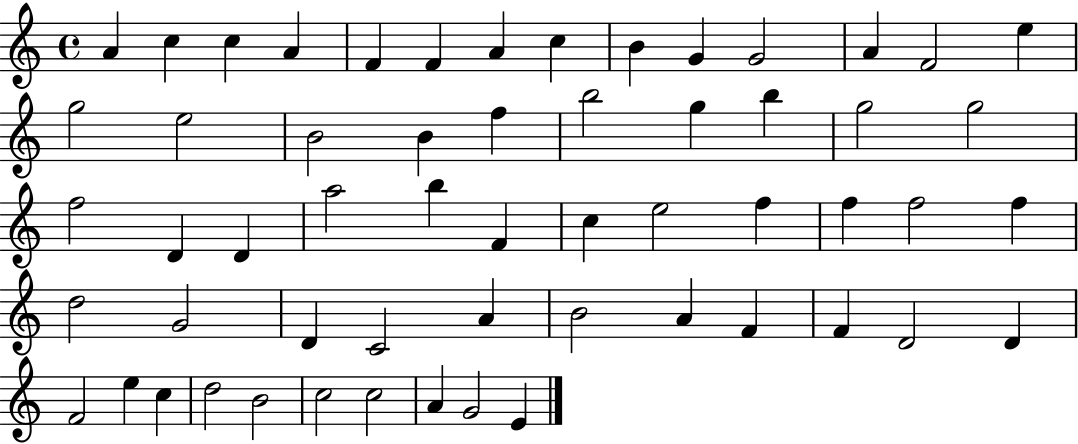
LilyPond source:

{
  \clef treble
  \time 4/4
  \defaultTimeSignature
  \key c \major
  a'4 c''4 c''4 a'4 | f'4 f'4 a'4 c''4 | b'4 g'4 g'2 | a'4 f'2 e''4 | \break g''2 e''2 | b'2 b'4 f''4 | b''2 g''4 b''4 | g''2 g''2 | \break f''2 d'4 d'4 | a''2 b''4 f'4 | c''4 e''2 f''4 | f''4 f''2 f''4 | \break d''2 g'2 | d'4 c'2 a'4 | b'2 a'4 f'4 | f'4 d'2 d'4 | \break f'2 e''4 c''4 | d''2 b'2 | c''2 c''2 | a'4 g'2 e'4 | \break \bar "|."
}